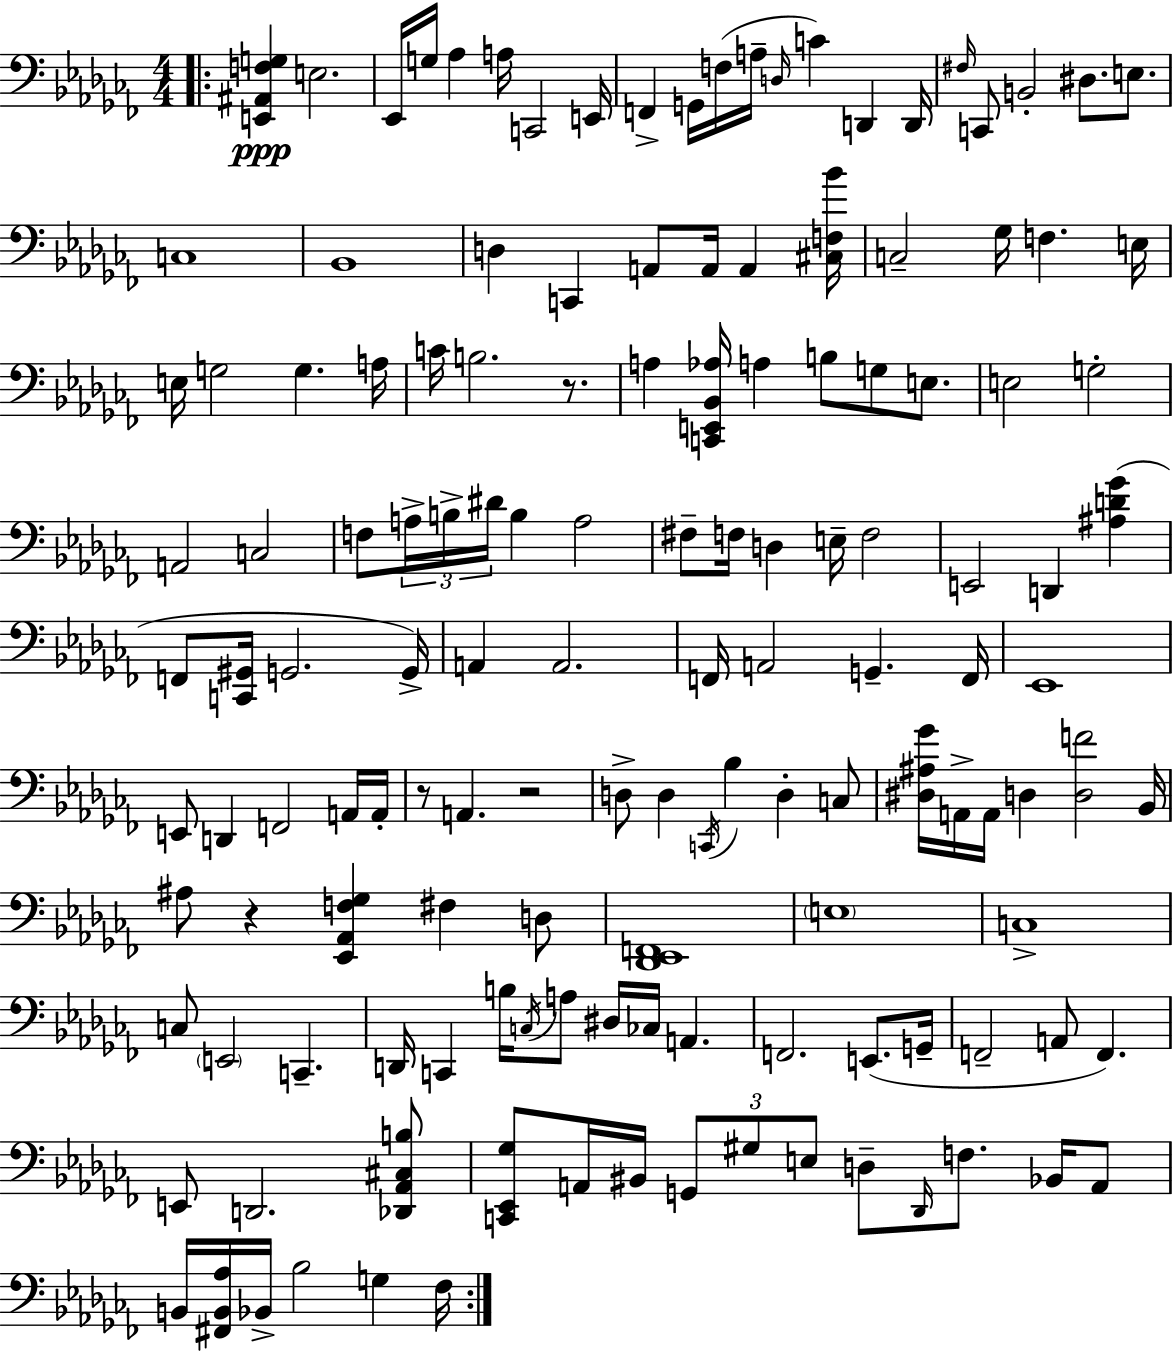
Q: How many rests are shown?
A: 4